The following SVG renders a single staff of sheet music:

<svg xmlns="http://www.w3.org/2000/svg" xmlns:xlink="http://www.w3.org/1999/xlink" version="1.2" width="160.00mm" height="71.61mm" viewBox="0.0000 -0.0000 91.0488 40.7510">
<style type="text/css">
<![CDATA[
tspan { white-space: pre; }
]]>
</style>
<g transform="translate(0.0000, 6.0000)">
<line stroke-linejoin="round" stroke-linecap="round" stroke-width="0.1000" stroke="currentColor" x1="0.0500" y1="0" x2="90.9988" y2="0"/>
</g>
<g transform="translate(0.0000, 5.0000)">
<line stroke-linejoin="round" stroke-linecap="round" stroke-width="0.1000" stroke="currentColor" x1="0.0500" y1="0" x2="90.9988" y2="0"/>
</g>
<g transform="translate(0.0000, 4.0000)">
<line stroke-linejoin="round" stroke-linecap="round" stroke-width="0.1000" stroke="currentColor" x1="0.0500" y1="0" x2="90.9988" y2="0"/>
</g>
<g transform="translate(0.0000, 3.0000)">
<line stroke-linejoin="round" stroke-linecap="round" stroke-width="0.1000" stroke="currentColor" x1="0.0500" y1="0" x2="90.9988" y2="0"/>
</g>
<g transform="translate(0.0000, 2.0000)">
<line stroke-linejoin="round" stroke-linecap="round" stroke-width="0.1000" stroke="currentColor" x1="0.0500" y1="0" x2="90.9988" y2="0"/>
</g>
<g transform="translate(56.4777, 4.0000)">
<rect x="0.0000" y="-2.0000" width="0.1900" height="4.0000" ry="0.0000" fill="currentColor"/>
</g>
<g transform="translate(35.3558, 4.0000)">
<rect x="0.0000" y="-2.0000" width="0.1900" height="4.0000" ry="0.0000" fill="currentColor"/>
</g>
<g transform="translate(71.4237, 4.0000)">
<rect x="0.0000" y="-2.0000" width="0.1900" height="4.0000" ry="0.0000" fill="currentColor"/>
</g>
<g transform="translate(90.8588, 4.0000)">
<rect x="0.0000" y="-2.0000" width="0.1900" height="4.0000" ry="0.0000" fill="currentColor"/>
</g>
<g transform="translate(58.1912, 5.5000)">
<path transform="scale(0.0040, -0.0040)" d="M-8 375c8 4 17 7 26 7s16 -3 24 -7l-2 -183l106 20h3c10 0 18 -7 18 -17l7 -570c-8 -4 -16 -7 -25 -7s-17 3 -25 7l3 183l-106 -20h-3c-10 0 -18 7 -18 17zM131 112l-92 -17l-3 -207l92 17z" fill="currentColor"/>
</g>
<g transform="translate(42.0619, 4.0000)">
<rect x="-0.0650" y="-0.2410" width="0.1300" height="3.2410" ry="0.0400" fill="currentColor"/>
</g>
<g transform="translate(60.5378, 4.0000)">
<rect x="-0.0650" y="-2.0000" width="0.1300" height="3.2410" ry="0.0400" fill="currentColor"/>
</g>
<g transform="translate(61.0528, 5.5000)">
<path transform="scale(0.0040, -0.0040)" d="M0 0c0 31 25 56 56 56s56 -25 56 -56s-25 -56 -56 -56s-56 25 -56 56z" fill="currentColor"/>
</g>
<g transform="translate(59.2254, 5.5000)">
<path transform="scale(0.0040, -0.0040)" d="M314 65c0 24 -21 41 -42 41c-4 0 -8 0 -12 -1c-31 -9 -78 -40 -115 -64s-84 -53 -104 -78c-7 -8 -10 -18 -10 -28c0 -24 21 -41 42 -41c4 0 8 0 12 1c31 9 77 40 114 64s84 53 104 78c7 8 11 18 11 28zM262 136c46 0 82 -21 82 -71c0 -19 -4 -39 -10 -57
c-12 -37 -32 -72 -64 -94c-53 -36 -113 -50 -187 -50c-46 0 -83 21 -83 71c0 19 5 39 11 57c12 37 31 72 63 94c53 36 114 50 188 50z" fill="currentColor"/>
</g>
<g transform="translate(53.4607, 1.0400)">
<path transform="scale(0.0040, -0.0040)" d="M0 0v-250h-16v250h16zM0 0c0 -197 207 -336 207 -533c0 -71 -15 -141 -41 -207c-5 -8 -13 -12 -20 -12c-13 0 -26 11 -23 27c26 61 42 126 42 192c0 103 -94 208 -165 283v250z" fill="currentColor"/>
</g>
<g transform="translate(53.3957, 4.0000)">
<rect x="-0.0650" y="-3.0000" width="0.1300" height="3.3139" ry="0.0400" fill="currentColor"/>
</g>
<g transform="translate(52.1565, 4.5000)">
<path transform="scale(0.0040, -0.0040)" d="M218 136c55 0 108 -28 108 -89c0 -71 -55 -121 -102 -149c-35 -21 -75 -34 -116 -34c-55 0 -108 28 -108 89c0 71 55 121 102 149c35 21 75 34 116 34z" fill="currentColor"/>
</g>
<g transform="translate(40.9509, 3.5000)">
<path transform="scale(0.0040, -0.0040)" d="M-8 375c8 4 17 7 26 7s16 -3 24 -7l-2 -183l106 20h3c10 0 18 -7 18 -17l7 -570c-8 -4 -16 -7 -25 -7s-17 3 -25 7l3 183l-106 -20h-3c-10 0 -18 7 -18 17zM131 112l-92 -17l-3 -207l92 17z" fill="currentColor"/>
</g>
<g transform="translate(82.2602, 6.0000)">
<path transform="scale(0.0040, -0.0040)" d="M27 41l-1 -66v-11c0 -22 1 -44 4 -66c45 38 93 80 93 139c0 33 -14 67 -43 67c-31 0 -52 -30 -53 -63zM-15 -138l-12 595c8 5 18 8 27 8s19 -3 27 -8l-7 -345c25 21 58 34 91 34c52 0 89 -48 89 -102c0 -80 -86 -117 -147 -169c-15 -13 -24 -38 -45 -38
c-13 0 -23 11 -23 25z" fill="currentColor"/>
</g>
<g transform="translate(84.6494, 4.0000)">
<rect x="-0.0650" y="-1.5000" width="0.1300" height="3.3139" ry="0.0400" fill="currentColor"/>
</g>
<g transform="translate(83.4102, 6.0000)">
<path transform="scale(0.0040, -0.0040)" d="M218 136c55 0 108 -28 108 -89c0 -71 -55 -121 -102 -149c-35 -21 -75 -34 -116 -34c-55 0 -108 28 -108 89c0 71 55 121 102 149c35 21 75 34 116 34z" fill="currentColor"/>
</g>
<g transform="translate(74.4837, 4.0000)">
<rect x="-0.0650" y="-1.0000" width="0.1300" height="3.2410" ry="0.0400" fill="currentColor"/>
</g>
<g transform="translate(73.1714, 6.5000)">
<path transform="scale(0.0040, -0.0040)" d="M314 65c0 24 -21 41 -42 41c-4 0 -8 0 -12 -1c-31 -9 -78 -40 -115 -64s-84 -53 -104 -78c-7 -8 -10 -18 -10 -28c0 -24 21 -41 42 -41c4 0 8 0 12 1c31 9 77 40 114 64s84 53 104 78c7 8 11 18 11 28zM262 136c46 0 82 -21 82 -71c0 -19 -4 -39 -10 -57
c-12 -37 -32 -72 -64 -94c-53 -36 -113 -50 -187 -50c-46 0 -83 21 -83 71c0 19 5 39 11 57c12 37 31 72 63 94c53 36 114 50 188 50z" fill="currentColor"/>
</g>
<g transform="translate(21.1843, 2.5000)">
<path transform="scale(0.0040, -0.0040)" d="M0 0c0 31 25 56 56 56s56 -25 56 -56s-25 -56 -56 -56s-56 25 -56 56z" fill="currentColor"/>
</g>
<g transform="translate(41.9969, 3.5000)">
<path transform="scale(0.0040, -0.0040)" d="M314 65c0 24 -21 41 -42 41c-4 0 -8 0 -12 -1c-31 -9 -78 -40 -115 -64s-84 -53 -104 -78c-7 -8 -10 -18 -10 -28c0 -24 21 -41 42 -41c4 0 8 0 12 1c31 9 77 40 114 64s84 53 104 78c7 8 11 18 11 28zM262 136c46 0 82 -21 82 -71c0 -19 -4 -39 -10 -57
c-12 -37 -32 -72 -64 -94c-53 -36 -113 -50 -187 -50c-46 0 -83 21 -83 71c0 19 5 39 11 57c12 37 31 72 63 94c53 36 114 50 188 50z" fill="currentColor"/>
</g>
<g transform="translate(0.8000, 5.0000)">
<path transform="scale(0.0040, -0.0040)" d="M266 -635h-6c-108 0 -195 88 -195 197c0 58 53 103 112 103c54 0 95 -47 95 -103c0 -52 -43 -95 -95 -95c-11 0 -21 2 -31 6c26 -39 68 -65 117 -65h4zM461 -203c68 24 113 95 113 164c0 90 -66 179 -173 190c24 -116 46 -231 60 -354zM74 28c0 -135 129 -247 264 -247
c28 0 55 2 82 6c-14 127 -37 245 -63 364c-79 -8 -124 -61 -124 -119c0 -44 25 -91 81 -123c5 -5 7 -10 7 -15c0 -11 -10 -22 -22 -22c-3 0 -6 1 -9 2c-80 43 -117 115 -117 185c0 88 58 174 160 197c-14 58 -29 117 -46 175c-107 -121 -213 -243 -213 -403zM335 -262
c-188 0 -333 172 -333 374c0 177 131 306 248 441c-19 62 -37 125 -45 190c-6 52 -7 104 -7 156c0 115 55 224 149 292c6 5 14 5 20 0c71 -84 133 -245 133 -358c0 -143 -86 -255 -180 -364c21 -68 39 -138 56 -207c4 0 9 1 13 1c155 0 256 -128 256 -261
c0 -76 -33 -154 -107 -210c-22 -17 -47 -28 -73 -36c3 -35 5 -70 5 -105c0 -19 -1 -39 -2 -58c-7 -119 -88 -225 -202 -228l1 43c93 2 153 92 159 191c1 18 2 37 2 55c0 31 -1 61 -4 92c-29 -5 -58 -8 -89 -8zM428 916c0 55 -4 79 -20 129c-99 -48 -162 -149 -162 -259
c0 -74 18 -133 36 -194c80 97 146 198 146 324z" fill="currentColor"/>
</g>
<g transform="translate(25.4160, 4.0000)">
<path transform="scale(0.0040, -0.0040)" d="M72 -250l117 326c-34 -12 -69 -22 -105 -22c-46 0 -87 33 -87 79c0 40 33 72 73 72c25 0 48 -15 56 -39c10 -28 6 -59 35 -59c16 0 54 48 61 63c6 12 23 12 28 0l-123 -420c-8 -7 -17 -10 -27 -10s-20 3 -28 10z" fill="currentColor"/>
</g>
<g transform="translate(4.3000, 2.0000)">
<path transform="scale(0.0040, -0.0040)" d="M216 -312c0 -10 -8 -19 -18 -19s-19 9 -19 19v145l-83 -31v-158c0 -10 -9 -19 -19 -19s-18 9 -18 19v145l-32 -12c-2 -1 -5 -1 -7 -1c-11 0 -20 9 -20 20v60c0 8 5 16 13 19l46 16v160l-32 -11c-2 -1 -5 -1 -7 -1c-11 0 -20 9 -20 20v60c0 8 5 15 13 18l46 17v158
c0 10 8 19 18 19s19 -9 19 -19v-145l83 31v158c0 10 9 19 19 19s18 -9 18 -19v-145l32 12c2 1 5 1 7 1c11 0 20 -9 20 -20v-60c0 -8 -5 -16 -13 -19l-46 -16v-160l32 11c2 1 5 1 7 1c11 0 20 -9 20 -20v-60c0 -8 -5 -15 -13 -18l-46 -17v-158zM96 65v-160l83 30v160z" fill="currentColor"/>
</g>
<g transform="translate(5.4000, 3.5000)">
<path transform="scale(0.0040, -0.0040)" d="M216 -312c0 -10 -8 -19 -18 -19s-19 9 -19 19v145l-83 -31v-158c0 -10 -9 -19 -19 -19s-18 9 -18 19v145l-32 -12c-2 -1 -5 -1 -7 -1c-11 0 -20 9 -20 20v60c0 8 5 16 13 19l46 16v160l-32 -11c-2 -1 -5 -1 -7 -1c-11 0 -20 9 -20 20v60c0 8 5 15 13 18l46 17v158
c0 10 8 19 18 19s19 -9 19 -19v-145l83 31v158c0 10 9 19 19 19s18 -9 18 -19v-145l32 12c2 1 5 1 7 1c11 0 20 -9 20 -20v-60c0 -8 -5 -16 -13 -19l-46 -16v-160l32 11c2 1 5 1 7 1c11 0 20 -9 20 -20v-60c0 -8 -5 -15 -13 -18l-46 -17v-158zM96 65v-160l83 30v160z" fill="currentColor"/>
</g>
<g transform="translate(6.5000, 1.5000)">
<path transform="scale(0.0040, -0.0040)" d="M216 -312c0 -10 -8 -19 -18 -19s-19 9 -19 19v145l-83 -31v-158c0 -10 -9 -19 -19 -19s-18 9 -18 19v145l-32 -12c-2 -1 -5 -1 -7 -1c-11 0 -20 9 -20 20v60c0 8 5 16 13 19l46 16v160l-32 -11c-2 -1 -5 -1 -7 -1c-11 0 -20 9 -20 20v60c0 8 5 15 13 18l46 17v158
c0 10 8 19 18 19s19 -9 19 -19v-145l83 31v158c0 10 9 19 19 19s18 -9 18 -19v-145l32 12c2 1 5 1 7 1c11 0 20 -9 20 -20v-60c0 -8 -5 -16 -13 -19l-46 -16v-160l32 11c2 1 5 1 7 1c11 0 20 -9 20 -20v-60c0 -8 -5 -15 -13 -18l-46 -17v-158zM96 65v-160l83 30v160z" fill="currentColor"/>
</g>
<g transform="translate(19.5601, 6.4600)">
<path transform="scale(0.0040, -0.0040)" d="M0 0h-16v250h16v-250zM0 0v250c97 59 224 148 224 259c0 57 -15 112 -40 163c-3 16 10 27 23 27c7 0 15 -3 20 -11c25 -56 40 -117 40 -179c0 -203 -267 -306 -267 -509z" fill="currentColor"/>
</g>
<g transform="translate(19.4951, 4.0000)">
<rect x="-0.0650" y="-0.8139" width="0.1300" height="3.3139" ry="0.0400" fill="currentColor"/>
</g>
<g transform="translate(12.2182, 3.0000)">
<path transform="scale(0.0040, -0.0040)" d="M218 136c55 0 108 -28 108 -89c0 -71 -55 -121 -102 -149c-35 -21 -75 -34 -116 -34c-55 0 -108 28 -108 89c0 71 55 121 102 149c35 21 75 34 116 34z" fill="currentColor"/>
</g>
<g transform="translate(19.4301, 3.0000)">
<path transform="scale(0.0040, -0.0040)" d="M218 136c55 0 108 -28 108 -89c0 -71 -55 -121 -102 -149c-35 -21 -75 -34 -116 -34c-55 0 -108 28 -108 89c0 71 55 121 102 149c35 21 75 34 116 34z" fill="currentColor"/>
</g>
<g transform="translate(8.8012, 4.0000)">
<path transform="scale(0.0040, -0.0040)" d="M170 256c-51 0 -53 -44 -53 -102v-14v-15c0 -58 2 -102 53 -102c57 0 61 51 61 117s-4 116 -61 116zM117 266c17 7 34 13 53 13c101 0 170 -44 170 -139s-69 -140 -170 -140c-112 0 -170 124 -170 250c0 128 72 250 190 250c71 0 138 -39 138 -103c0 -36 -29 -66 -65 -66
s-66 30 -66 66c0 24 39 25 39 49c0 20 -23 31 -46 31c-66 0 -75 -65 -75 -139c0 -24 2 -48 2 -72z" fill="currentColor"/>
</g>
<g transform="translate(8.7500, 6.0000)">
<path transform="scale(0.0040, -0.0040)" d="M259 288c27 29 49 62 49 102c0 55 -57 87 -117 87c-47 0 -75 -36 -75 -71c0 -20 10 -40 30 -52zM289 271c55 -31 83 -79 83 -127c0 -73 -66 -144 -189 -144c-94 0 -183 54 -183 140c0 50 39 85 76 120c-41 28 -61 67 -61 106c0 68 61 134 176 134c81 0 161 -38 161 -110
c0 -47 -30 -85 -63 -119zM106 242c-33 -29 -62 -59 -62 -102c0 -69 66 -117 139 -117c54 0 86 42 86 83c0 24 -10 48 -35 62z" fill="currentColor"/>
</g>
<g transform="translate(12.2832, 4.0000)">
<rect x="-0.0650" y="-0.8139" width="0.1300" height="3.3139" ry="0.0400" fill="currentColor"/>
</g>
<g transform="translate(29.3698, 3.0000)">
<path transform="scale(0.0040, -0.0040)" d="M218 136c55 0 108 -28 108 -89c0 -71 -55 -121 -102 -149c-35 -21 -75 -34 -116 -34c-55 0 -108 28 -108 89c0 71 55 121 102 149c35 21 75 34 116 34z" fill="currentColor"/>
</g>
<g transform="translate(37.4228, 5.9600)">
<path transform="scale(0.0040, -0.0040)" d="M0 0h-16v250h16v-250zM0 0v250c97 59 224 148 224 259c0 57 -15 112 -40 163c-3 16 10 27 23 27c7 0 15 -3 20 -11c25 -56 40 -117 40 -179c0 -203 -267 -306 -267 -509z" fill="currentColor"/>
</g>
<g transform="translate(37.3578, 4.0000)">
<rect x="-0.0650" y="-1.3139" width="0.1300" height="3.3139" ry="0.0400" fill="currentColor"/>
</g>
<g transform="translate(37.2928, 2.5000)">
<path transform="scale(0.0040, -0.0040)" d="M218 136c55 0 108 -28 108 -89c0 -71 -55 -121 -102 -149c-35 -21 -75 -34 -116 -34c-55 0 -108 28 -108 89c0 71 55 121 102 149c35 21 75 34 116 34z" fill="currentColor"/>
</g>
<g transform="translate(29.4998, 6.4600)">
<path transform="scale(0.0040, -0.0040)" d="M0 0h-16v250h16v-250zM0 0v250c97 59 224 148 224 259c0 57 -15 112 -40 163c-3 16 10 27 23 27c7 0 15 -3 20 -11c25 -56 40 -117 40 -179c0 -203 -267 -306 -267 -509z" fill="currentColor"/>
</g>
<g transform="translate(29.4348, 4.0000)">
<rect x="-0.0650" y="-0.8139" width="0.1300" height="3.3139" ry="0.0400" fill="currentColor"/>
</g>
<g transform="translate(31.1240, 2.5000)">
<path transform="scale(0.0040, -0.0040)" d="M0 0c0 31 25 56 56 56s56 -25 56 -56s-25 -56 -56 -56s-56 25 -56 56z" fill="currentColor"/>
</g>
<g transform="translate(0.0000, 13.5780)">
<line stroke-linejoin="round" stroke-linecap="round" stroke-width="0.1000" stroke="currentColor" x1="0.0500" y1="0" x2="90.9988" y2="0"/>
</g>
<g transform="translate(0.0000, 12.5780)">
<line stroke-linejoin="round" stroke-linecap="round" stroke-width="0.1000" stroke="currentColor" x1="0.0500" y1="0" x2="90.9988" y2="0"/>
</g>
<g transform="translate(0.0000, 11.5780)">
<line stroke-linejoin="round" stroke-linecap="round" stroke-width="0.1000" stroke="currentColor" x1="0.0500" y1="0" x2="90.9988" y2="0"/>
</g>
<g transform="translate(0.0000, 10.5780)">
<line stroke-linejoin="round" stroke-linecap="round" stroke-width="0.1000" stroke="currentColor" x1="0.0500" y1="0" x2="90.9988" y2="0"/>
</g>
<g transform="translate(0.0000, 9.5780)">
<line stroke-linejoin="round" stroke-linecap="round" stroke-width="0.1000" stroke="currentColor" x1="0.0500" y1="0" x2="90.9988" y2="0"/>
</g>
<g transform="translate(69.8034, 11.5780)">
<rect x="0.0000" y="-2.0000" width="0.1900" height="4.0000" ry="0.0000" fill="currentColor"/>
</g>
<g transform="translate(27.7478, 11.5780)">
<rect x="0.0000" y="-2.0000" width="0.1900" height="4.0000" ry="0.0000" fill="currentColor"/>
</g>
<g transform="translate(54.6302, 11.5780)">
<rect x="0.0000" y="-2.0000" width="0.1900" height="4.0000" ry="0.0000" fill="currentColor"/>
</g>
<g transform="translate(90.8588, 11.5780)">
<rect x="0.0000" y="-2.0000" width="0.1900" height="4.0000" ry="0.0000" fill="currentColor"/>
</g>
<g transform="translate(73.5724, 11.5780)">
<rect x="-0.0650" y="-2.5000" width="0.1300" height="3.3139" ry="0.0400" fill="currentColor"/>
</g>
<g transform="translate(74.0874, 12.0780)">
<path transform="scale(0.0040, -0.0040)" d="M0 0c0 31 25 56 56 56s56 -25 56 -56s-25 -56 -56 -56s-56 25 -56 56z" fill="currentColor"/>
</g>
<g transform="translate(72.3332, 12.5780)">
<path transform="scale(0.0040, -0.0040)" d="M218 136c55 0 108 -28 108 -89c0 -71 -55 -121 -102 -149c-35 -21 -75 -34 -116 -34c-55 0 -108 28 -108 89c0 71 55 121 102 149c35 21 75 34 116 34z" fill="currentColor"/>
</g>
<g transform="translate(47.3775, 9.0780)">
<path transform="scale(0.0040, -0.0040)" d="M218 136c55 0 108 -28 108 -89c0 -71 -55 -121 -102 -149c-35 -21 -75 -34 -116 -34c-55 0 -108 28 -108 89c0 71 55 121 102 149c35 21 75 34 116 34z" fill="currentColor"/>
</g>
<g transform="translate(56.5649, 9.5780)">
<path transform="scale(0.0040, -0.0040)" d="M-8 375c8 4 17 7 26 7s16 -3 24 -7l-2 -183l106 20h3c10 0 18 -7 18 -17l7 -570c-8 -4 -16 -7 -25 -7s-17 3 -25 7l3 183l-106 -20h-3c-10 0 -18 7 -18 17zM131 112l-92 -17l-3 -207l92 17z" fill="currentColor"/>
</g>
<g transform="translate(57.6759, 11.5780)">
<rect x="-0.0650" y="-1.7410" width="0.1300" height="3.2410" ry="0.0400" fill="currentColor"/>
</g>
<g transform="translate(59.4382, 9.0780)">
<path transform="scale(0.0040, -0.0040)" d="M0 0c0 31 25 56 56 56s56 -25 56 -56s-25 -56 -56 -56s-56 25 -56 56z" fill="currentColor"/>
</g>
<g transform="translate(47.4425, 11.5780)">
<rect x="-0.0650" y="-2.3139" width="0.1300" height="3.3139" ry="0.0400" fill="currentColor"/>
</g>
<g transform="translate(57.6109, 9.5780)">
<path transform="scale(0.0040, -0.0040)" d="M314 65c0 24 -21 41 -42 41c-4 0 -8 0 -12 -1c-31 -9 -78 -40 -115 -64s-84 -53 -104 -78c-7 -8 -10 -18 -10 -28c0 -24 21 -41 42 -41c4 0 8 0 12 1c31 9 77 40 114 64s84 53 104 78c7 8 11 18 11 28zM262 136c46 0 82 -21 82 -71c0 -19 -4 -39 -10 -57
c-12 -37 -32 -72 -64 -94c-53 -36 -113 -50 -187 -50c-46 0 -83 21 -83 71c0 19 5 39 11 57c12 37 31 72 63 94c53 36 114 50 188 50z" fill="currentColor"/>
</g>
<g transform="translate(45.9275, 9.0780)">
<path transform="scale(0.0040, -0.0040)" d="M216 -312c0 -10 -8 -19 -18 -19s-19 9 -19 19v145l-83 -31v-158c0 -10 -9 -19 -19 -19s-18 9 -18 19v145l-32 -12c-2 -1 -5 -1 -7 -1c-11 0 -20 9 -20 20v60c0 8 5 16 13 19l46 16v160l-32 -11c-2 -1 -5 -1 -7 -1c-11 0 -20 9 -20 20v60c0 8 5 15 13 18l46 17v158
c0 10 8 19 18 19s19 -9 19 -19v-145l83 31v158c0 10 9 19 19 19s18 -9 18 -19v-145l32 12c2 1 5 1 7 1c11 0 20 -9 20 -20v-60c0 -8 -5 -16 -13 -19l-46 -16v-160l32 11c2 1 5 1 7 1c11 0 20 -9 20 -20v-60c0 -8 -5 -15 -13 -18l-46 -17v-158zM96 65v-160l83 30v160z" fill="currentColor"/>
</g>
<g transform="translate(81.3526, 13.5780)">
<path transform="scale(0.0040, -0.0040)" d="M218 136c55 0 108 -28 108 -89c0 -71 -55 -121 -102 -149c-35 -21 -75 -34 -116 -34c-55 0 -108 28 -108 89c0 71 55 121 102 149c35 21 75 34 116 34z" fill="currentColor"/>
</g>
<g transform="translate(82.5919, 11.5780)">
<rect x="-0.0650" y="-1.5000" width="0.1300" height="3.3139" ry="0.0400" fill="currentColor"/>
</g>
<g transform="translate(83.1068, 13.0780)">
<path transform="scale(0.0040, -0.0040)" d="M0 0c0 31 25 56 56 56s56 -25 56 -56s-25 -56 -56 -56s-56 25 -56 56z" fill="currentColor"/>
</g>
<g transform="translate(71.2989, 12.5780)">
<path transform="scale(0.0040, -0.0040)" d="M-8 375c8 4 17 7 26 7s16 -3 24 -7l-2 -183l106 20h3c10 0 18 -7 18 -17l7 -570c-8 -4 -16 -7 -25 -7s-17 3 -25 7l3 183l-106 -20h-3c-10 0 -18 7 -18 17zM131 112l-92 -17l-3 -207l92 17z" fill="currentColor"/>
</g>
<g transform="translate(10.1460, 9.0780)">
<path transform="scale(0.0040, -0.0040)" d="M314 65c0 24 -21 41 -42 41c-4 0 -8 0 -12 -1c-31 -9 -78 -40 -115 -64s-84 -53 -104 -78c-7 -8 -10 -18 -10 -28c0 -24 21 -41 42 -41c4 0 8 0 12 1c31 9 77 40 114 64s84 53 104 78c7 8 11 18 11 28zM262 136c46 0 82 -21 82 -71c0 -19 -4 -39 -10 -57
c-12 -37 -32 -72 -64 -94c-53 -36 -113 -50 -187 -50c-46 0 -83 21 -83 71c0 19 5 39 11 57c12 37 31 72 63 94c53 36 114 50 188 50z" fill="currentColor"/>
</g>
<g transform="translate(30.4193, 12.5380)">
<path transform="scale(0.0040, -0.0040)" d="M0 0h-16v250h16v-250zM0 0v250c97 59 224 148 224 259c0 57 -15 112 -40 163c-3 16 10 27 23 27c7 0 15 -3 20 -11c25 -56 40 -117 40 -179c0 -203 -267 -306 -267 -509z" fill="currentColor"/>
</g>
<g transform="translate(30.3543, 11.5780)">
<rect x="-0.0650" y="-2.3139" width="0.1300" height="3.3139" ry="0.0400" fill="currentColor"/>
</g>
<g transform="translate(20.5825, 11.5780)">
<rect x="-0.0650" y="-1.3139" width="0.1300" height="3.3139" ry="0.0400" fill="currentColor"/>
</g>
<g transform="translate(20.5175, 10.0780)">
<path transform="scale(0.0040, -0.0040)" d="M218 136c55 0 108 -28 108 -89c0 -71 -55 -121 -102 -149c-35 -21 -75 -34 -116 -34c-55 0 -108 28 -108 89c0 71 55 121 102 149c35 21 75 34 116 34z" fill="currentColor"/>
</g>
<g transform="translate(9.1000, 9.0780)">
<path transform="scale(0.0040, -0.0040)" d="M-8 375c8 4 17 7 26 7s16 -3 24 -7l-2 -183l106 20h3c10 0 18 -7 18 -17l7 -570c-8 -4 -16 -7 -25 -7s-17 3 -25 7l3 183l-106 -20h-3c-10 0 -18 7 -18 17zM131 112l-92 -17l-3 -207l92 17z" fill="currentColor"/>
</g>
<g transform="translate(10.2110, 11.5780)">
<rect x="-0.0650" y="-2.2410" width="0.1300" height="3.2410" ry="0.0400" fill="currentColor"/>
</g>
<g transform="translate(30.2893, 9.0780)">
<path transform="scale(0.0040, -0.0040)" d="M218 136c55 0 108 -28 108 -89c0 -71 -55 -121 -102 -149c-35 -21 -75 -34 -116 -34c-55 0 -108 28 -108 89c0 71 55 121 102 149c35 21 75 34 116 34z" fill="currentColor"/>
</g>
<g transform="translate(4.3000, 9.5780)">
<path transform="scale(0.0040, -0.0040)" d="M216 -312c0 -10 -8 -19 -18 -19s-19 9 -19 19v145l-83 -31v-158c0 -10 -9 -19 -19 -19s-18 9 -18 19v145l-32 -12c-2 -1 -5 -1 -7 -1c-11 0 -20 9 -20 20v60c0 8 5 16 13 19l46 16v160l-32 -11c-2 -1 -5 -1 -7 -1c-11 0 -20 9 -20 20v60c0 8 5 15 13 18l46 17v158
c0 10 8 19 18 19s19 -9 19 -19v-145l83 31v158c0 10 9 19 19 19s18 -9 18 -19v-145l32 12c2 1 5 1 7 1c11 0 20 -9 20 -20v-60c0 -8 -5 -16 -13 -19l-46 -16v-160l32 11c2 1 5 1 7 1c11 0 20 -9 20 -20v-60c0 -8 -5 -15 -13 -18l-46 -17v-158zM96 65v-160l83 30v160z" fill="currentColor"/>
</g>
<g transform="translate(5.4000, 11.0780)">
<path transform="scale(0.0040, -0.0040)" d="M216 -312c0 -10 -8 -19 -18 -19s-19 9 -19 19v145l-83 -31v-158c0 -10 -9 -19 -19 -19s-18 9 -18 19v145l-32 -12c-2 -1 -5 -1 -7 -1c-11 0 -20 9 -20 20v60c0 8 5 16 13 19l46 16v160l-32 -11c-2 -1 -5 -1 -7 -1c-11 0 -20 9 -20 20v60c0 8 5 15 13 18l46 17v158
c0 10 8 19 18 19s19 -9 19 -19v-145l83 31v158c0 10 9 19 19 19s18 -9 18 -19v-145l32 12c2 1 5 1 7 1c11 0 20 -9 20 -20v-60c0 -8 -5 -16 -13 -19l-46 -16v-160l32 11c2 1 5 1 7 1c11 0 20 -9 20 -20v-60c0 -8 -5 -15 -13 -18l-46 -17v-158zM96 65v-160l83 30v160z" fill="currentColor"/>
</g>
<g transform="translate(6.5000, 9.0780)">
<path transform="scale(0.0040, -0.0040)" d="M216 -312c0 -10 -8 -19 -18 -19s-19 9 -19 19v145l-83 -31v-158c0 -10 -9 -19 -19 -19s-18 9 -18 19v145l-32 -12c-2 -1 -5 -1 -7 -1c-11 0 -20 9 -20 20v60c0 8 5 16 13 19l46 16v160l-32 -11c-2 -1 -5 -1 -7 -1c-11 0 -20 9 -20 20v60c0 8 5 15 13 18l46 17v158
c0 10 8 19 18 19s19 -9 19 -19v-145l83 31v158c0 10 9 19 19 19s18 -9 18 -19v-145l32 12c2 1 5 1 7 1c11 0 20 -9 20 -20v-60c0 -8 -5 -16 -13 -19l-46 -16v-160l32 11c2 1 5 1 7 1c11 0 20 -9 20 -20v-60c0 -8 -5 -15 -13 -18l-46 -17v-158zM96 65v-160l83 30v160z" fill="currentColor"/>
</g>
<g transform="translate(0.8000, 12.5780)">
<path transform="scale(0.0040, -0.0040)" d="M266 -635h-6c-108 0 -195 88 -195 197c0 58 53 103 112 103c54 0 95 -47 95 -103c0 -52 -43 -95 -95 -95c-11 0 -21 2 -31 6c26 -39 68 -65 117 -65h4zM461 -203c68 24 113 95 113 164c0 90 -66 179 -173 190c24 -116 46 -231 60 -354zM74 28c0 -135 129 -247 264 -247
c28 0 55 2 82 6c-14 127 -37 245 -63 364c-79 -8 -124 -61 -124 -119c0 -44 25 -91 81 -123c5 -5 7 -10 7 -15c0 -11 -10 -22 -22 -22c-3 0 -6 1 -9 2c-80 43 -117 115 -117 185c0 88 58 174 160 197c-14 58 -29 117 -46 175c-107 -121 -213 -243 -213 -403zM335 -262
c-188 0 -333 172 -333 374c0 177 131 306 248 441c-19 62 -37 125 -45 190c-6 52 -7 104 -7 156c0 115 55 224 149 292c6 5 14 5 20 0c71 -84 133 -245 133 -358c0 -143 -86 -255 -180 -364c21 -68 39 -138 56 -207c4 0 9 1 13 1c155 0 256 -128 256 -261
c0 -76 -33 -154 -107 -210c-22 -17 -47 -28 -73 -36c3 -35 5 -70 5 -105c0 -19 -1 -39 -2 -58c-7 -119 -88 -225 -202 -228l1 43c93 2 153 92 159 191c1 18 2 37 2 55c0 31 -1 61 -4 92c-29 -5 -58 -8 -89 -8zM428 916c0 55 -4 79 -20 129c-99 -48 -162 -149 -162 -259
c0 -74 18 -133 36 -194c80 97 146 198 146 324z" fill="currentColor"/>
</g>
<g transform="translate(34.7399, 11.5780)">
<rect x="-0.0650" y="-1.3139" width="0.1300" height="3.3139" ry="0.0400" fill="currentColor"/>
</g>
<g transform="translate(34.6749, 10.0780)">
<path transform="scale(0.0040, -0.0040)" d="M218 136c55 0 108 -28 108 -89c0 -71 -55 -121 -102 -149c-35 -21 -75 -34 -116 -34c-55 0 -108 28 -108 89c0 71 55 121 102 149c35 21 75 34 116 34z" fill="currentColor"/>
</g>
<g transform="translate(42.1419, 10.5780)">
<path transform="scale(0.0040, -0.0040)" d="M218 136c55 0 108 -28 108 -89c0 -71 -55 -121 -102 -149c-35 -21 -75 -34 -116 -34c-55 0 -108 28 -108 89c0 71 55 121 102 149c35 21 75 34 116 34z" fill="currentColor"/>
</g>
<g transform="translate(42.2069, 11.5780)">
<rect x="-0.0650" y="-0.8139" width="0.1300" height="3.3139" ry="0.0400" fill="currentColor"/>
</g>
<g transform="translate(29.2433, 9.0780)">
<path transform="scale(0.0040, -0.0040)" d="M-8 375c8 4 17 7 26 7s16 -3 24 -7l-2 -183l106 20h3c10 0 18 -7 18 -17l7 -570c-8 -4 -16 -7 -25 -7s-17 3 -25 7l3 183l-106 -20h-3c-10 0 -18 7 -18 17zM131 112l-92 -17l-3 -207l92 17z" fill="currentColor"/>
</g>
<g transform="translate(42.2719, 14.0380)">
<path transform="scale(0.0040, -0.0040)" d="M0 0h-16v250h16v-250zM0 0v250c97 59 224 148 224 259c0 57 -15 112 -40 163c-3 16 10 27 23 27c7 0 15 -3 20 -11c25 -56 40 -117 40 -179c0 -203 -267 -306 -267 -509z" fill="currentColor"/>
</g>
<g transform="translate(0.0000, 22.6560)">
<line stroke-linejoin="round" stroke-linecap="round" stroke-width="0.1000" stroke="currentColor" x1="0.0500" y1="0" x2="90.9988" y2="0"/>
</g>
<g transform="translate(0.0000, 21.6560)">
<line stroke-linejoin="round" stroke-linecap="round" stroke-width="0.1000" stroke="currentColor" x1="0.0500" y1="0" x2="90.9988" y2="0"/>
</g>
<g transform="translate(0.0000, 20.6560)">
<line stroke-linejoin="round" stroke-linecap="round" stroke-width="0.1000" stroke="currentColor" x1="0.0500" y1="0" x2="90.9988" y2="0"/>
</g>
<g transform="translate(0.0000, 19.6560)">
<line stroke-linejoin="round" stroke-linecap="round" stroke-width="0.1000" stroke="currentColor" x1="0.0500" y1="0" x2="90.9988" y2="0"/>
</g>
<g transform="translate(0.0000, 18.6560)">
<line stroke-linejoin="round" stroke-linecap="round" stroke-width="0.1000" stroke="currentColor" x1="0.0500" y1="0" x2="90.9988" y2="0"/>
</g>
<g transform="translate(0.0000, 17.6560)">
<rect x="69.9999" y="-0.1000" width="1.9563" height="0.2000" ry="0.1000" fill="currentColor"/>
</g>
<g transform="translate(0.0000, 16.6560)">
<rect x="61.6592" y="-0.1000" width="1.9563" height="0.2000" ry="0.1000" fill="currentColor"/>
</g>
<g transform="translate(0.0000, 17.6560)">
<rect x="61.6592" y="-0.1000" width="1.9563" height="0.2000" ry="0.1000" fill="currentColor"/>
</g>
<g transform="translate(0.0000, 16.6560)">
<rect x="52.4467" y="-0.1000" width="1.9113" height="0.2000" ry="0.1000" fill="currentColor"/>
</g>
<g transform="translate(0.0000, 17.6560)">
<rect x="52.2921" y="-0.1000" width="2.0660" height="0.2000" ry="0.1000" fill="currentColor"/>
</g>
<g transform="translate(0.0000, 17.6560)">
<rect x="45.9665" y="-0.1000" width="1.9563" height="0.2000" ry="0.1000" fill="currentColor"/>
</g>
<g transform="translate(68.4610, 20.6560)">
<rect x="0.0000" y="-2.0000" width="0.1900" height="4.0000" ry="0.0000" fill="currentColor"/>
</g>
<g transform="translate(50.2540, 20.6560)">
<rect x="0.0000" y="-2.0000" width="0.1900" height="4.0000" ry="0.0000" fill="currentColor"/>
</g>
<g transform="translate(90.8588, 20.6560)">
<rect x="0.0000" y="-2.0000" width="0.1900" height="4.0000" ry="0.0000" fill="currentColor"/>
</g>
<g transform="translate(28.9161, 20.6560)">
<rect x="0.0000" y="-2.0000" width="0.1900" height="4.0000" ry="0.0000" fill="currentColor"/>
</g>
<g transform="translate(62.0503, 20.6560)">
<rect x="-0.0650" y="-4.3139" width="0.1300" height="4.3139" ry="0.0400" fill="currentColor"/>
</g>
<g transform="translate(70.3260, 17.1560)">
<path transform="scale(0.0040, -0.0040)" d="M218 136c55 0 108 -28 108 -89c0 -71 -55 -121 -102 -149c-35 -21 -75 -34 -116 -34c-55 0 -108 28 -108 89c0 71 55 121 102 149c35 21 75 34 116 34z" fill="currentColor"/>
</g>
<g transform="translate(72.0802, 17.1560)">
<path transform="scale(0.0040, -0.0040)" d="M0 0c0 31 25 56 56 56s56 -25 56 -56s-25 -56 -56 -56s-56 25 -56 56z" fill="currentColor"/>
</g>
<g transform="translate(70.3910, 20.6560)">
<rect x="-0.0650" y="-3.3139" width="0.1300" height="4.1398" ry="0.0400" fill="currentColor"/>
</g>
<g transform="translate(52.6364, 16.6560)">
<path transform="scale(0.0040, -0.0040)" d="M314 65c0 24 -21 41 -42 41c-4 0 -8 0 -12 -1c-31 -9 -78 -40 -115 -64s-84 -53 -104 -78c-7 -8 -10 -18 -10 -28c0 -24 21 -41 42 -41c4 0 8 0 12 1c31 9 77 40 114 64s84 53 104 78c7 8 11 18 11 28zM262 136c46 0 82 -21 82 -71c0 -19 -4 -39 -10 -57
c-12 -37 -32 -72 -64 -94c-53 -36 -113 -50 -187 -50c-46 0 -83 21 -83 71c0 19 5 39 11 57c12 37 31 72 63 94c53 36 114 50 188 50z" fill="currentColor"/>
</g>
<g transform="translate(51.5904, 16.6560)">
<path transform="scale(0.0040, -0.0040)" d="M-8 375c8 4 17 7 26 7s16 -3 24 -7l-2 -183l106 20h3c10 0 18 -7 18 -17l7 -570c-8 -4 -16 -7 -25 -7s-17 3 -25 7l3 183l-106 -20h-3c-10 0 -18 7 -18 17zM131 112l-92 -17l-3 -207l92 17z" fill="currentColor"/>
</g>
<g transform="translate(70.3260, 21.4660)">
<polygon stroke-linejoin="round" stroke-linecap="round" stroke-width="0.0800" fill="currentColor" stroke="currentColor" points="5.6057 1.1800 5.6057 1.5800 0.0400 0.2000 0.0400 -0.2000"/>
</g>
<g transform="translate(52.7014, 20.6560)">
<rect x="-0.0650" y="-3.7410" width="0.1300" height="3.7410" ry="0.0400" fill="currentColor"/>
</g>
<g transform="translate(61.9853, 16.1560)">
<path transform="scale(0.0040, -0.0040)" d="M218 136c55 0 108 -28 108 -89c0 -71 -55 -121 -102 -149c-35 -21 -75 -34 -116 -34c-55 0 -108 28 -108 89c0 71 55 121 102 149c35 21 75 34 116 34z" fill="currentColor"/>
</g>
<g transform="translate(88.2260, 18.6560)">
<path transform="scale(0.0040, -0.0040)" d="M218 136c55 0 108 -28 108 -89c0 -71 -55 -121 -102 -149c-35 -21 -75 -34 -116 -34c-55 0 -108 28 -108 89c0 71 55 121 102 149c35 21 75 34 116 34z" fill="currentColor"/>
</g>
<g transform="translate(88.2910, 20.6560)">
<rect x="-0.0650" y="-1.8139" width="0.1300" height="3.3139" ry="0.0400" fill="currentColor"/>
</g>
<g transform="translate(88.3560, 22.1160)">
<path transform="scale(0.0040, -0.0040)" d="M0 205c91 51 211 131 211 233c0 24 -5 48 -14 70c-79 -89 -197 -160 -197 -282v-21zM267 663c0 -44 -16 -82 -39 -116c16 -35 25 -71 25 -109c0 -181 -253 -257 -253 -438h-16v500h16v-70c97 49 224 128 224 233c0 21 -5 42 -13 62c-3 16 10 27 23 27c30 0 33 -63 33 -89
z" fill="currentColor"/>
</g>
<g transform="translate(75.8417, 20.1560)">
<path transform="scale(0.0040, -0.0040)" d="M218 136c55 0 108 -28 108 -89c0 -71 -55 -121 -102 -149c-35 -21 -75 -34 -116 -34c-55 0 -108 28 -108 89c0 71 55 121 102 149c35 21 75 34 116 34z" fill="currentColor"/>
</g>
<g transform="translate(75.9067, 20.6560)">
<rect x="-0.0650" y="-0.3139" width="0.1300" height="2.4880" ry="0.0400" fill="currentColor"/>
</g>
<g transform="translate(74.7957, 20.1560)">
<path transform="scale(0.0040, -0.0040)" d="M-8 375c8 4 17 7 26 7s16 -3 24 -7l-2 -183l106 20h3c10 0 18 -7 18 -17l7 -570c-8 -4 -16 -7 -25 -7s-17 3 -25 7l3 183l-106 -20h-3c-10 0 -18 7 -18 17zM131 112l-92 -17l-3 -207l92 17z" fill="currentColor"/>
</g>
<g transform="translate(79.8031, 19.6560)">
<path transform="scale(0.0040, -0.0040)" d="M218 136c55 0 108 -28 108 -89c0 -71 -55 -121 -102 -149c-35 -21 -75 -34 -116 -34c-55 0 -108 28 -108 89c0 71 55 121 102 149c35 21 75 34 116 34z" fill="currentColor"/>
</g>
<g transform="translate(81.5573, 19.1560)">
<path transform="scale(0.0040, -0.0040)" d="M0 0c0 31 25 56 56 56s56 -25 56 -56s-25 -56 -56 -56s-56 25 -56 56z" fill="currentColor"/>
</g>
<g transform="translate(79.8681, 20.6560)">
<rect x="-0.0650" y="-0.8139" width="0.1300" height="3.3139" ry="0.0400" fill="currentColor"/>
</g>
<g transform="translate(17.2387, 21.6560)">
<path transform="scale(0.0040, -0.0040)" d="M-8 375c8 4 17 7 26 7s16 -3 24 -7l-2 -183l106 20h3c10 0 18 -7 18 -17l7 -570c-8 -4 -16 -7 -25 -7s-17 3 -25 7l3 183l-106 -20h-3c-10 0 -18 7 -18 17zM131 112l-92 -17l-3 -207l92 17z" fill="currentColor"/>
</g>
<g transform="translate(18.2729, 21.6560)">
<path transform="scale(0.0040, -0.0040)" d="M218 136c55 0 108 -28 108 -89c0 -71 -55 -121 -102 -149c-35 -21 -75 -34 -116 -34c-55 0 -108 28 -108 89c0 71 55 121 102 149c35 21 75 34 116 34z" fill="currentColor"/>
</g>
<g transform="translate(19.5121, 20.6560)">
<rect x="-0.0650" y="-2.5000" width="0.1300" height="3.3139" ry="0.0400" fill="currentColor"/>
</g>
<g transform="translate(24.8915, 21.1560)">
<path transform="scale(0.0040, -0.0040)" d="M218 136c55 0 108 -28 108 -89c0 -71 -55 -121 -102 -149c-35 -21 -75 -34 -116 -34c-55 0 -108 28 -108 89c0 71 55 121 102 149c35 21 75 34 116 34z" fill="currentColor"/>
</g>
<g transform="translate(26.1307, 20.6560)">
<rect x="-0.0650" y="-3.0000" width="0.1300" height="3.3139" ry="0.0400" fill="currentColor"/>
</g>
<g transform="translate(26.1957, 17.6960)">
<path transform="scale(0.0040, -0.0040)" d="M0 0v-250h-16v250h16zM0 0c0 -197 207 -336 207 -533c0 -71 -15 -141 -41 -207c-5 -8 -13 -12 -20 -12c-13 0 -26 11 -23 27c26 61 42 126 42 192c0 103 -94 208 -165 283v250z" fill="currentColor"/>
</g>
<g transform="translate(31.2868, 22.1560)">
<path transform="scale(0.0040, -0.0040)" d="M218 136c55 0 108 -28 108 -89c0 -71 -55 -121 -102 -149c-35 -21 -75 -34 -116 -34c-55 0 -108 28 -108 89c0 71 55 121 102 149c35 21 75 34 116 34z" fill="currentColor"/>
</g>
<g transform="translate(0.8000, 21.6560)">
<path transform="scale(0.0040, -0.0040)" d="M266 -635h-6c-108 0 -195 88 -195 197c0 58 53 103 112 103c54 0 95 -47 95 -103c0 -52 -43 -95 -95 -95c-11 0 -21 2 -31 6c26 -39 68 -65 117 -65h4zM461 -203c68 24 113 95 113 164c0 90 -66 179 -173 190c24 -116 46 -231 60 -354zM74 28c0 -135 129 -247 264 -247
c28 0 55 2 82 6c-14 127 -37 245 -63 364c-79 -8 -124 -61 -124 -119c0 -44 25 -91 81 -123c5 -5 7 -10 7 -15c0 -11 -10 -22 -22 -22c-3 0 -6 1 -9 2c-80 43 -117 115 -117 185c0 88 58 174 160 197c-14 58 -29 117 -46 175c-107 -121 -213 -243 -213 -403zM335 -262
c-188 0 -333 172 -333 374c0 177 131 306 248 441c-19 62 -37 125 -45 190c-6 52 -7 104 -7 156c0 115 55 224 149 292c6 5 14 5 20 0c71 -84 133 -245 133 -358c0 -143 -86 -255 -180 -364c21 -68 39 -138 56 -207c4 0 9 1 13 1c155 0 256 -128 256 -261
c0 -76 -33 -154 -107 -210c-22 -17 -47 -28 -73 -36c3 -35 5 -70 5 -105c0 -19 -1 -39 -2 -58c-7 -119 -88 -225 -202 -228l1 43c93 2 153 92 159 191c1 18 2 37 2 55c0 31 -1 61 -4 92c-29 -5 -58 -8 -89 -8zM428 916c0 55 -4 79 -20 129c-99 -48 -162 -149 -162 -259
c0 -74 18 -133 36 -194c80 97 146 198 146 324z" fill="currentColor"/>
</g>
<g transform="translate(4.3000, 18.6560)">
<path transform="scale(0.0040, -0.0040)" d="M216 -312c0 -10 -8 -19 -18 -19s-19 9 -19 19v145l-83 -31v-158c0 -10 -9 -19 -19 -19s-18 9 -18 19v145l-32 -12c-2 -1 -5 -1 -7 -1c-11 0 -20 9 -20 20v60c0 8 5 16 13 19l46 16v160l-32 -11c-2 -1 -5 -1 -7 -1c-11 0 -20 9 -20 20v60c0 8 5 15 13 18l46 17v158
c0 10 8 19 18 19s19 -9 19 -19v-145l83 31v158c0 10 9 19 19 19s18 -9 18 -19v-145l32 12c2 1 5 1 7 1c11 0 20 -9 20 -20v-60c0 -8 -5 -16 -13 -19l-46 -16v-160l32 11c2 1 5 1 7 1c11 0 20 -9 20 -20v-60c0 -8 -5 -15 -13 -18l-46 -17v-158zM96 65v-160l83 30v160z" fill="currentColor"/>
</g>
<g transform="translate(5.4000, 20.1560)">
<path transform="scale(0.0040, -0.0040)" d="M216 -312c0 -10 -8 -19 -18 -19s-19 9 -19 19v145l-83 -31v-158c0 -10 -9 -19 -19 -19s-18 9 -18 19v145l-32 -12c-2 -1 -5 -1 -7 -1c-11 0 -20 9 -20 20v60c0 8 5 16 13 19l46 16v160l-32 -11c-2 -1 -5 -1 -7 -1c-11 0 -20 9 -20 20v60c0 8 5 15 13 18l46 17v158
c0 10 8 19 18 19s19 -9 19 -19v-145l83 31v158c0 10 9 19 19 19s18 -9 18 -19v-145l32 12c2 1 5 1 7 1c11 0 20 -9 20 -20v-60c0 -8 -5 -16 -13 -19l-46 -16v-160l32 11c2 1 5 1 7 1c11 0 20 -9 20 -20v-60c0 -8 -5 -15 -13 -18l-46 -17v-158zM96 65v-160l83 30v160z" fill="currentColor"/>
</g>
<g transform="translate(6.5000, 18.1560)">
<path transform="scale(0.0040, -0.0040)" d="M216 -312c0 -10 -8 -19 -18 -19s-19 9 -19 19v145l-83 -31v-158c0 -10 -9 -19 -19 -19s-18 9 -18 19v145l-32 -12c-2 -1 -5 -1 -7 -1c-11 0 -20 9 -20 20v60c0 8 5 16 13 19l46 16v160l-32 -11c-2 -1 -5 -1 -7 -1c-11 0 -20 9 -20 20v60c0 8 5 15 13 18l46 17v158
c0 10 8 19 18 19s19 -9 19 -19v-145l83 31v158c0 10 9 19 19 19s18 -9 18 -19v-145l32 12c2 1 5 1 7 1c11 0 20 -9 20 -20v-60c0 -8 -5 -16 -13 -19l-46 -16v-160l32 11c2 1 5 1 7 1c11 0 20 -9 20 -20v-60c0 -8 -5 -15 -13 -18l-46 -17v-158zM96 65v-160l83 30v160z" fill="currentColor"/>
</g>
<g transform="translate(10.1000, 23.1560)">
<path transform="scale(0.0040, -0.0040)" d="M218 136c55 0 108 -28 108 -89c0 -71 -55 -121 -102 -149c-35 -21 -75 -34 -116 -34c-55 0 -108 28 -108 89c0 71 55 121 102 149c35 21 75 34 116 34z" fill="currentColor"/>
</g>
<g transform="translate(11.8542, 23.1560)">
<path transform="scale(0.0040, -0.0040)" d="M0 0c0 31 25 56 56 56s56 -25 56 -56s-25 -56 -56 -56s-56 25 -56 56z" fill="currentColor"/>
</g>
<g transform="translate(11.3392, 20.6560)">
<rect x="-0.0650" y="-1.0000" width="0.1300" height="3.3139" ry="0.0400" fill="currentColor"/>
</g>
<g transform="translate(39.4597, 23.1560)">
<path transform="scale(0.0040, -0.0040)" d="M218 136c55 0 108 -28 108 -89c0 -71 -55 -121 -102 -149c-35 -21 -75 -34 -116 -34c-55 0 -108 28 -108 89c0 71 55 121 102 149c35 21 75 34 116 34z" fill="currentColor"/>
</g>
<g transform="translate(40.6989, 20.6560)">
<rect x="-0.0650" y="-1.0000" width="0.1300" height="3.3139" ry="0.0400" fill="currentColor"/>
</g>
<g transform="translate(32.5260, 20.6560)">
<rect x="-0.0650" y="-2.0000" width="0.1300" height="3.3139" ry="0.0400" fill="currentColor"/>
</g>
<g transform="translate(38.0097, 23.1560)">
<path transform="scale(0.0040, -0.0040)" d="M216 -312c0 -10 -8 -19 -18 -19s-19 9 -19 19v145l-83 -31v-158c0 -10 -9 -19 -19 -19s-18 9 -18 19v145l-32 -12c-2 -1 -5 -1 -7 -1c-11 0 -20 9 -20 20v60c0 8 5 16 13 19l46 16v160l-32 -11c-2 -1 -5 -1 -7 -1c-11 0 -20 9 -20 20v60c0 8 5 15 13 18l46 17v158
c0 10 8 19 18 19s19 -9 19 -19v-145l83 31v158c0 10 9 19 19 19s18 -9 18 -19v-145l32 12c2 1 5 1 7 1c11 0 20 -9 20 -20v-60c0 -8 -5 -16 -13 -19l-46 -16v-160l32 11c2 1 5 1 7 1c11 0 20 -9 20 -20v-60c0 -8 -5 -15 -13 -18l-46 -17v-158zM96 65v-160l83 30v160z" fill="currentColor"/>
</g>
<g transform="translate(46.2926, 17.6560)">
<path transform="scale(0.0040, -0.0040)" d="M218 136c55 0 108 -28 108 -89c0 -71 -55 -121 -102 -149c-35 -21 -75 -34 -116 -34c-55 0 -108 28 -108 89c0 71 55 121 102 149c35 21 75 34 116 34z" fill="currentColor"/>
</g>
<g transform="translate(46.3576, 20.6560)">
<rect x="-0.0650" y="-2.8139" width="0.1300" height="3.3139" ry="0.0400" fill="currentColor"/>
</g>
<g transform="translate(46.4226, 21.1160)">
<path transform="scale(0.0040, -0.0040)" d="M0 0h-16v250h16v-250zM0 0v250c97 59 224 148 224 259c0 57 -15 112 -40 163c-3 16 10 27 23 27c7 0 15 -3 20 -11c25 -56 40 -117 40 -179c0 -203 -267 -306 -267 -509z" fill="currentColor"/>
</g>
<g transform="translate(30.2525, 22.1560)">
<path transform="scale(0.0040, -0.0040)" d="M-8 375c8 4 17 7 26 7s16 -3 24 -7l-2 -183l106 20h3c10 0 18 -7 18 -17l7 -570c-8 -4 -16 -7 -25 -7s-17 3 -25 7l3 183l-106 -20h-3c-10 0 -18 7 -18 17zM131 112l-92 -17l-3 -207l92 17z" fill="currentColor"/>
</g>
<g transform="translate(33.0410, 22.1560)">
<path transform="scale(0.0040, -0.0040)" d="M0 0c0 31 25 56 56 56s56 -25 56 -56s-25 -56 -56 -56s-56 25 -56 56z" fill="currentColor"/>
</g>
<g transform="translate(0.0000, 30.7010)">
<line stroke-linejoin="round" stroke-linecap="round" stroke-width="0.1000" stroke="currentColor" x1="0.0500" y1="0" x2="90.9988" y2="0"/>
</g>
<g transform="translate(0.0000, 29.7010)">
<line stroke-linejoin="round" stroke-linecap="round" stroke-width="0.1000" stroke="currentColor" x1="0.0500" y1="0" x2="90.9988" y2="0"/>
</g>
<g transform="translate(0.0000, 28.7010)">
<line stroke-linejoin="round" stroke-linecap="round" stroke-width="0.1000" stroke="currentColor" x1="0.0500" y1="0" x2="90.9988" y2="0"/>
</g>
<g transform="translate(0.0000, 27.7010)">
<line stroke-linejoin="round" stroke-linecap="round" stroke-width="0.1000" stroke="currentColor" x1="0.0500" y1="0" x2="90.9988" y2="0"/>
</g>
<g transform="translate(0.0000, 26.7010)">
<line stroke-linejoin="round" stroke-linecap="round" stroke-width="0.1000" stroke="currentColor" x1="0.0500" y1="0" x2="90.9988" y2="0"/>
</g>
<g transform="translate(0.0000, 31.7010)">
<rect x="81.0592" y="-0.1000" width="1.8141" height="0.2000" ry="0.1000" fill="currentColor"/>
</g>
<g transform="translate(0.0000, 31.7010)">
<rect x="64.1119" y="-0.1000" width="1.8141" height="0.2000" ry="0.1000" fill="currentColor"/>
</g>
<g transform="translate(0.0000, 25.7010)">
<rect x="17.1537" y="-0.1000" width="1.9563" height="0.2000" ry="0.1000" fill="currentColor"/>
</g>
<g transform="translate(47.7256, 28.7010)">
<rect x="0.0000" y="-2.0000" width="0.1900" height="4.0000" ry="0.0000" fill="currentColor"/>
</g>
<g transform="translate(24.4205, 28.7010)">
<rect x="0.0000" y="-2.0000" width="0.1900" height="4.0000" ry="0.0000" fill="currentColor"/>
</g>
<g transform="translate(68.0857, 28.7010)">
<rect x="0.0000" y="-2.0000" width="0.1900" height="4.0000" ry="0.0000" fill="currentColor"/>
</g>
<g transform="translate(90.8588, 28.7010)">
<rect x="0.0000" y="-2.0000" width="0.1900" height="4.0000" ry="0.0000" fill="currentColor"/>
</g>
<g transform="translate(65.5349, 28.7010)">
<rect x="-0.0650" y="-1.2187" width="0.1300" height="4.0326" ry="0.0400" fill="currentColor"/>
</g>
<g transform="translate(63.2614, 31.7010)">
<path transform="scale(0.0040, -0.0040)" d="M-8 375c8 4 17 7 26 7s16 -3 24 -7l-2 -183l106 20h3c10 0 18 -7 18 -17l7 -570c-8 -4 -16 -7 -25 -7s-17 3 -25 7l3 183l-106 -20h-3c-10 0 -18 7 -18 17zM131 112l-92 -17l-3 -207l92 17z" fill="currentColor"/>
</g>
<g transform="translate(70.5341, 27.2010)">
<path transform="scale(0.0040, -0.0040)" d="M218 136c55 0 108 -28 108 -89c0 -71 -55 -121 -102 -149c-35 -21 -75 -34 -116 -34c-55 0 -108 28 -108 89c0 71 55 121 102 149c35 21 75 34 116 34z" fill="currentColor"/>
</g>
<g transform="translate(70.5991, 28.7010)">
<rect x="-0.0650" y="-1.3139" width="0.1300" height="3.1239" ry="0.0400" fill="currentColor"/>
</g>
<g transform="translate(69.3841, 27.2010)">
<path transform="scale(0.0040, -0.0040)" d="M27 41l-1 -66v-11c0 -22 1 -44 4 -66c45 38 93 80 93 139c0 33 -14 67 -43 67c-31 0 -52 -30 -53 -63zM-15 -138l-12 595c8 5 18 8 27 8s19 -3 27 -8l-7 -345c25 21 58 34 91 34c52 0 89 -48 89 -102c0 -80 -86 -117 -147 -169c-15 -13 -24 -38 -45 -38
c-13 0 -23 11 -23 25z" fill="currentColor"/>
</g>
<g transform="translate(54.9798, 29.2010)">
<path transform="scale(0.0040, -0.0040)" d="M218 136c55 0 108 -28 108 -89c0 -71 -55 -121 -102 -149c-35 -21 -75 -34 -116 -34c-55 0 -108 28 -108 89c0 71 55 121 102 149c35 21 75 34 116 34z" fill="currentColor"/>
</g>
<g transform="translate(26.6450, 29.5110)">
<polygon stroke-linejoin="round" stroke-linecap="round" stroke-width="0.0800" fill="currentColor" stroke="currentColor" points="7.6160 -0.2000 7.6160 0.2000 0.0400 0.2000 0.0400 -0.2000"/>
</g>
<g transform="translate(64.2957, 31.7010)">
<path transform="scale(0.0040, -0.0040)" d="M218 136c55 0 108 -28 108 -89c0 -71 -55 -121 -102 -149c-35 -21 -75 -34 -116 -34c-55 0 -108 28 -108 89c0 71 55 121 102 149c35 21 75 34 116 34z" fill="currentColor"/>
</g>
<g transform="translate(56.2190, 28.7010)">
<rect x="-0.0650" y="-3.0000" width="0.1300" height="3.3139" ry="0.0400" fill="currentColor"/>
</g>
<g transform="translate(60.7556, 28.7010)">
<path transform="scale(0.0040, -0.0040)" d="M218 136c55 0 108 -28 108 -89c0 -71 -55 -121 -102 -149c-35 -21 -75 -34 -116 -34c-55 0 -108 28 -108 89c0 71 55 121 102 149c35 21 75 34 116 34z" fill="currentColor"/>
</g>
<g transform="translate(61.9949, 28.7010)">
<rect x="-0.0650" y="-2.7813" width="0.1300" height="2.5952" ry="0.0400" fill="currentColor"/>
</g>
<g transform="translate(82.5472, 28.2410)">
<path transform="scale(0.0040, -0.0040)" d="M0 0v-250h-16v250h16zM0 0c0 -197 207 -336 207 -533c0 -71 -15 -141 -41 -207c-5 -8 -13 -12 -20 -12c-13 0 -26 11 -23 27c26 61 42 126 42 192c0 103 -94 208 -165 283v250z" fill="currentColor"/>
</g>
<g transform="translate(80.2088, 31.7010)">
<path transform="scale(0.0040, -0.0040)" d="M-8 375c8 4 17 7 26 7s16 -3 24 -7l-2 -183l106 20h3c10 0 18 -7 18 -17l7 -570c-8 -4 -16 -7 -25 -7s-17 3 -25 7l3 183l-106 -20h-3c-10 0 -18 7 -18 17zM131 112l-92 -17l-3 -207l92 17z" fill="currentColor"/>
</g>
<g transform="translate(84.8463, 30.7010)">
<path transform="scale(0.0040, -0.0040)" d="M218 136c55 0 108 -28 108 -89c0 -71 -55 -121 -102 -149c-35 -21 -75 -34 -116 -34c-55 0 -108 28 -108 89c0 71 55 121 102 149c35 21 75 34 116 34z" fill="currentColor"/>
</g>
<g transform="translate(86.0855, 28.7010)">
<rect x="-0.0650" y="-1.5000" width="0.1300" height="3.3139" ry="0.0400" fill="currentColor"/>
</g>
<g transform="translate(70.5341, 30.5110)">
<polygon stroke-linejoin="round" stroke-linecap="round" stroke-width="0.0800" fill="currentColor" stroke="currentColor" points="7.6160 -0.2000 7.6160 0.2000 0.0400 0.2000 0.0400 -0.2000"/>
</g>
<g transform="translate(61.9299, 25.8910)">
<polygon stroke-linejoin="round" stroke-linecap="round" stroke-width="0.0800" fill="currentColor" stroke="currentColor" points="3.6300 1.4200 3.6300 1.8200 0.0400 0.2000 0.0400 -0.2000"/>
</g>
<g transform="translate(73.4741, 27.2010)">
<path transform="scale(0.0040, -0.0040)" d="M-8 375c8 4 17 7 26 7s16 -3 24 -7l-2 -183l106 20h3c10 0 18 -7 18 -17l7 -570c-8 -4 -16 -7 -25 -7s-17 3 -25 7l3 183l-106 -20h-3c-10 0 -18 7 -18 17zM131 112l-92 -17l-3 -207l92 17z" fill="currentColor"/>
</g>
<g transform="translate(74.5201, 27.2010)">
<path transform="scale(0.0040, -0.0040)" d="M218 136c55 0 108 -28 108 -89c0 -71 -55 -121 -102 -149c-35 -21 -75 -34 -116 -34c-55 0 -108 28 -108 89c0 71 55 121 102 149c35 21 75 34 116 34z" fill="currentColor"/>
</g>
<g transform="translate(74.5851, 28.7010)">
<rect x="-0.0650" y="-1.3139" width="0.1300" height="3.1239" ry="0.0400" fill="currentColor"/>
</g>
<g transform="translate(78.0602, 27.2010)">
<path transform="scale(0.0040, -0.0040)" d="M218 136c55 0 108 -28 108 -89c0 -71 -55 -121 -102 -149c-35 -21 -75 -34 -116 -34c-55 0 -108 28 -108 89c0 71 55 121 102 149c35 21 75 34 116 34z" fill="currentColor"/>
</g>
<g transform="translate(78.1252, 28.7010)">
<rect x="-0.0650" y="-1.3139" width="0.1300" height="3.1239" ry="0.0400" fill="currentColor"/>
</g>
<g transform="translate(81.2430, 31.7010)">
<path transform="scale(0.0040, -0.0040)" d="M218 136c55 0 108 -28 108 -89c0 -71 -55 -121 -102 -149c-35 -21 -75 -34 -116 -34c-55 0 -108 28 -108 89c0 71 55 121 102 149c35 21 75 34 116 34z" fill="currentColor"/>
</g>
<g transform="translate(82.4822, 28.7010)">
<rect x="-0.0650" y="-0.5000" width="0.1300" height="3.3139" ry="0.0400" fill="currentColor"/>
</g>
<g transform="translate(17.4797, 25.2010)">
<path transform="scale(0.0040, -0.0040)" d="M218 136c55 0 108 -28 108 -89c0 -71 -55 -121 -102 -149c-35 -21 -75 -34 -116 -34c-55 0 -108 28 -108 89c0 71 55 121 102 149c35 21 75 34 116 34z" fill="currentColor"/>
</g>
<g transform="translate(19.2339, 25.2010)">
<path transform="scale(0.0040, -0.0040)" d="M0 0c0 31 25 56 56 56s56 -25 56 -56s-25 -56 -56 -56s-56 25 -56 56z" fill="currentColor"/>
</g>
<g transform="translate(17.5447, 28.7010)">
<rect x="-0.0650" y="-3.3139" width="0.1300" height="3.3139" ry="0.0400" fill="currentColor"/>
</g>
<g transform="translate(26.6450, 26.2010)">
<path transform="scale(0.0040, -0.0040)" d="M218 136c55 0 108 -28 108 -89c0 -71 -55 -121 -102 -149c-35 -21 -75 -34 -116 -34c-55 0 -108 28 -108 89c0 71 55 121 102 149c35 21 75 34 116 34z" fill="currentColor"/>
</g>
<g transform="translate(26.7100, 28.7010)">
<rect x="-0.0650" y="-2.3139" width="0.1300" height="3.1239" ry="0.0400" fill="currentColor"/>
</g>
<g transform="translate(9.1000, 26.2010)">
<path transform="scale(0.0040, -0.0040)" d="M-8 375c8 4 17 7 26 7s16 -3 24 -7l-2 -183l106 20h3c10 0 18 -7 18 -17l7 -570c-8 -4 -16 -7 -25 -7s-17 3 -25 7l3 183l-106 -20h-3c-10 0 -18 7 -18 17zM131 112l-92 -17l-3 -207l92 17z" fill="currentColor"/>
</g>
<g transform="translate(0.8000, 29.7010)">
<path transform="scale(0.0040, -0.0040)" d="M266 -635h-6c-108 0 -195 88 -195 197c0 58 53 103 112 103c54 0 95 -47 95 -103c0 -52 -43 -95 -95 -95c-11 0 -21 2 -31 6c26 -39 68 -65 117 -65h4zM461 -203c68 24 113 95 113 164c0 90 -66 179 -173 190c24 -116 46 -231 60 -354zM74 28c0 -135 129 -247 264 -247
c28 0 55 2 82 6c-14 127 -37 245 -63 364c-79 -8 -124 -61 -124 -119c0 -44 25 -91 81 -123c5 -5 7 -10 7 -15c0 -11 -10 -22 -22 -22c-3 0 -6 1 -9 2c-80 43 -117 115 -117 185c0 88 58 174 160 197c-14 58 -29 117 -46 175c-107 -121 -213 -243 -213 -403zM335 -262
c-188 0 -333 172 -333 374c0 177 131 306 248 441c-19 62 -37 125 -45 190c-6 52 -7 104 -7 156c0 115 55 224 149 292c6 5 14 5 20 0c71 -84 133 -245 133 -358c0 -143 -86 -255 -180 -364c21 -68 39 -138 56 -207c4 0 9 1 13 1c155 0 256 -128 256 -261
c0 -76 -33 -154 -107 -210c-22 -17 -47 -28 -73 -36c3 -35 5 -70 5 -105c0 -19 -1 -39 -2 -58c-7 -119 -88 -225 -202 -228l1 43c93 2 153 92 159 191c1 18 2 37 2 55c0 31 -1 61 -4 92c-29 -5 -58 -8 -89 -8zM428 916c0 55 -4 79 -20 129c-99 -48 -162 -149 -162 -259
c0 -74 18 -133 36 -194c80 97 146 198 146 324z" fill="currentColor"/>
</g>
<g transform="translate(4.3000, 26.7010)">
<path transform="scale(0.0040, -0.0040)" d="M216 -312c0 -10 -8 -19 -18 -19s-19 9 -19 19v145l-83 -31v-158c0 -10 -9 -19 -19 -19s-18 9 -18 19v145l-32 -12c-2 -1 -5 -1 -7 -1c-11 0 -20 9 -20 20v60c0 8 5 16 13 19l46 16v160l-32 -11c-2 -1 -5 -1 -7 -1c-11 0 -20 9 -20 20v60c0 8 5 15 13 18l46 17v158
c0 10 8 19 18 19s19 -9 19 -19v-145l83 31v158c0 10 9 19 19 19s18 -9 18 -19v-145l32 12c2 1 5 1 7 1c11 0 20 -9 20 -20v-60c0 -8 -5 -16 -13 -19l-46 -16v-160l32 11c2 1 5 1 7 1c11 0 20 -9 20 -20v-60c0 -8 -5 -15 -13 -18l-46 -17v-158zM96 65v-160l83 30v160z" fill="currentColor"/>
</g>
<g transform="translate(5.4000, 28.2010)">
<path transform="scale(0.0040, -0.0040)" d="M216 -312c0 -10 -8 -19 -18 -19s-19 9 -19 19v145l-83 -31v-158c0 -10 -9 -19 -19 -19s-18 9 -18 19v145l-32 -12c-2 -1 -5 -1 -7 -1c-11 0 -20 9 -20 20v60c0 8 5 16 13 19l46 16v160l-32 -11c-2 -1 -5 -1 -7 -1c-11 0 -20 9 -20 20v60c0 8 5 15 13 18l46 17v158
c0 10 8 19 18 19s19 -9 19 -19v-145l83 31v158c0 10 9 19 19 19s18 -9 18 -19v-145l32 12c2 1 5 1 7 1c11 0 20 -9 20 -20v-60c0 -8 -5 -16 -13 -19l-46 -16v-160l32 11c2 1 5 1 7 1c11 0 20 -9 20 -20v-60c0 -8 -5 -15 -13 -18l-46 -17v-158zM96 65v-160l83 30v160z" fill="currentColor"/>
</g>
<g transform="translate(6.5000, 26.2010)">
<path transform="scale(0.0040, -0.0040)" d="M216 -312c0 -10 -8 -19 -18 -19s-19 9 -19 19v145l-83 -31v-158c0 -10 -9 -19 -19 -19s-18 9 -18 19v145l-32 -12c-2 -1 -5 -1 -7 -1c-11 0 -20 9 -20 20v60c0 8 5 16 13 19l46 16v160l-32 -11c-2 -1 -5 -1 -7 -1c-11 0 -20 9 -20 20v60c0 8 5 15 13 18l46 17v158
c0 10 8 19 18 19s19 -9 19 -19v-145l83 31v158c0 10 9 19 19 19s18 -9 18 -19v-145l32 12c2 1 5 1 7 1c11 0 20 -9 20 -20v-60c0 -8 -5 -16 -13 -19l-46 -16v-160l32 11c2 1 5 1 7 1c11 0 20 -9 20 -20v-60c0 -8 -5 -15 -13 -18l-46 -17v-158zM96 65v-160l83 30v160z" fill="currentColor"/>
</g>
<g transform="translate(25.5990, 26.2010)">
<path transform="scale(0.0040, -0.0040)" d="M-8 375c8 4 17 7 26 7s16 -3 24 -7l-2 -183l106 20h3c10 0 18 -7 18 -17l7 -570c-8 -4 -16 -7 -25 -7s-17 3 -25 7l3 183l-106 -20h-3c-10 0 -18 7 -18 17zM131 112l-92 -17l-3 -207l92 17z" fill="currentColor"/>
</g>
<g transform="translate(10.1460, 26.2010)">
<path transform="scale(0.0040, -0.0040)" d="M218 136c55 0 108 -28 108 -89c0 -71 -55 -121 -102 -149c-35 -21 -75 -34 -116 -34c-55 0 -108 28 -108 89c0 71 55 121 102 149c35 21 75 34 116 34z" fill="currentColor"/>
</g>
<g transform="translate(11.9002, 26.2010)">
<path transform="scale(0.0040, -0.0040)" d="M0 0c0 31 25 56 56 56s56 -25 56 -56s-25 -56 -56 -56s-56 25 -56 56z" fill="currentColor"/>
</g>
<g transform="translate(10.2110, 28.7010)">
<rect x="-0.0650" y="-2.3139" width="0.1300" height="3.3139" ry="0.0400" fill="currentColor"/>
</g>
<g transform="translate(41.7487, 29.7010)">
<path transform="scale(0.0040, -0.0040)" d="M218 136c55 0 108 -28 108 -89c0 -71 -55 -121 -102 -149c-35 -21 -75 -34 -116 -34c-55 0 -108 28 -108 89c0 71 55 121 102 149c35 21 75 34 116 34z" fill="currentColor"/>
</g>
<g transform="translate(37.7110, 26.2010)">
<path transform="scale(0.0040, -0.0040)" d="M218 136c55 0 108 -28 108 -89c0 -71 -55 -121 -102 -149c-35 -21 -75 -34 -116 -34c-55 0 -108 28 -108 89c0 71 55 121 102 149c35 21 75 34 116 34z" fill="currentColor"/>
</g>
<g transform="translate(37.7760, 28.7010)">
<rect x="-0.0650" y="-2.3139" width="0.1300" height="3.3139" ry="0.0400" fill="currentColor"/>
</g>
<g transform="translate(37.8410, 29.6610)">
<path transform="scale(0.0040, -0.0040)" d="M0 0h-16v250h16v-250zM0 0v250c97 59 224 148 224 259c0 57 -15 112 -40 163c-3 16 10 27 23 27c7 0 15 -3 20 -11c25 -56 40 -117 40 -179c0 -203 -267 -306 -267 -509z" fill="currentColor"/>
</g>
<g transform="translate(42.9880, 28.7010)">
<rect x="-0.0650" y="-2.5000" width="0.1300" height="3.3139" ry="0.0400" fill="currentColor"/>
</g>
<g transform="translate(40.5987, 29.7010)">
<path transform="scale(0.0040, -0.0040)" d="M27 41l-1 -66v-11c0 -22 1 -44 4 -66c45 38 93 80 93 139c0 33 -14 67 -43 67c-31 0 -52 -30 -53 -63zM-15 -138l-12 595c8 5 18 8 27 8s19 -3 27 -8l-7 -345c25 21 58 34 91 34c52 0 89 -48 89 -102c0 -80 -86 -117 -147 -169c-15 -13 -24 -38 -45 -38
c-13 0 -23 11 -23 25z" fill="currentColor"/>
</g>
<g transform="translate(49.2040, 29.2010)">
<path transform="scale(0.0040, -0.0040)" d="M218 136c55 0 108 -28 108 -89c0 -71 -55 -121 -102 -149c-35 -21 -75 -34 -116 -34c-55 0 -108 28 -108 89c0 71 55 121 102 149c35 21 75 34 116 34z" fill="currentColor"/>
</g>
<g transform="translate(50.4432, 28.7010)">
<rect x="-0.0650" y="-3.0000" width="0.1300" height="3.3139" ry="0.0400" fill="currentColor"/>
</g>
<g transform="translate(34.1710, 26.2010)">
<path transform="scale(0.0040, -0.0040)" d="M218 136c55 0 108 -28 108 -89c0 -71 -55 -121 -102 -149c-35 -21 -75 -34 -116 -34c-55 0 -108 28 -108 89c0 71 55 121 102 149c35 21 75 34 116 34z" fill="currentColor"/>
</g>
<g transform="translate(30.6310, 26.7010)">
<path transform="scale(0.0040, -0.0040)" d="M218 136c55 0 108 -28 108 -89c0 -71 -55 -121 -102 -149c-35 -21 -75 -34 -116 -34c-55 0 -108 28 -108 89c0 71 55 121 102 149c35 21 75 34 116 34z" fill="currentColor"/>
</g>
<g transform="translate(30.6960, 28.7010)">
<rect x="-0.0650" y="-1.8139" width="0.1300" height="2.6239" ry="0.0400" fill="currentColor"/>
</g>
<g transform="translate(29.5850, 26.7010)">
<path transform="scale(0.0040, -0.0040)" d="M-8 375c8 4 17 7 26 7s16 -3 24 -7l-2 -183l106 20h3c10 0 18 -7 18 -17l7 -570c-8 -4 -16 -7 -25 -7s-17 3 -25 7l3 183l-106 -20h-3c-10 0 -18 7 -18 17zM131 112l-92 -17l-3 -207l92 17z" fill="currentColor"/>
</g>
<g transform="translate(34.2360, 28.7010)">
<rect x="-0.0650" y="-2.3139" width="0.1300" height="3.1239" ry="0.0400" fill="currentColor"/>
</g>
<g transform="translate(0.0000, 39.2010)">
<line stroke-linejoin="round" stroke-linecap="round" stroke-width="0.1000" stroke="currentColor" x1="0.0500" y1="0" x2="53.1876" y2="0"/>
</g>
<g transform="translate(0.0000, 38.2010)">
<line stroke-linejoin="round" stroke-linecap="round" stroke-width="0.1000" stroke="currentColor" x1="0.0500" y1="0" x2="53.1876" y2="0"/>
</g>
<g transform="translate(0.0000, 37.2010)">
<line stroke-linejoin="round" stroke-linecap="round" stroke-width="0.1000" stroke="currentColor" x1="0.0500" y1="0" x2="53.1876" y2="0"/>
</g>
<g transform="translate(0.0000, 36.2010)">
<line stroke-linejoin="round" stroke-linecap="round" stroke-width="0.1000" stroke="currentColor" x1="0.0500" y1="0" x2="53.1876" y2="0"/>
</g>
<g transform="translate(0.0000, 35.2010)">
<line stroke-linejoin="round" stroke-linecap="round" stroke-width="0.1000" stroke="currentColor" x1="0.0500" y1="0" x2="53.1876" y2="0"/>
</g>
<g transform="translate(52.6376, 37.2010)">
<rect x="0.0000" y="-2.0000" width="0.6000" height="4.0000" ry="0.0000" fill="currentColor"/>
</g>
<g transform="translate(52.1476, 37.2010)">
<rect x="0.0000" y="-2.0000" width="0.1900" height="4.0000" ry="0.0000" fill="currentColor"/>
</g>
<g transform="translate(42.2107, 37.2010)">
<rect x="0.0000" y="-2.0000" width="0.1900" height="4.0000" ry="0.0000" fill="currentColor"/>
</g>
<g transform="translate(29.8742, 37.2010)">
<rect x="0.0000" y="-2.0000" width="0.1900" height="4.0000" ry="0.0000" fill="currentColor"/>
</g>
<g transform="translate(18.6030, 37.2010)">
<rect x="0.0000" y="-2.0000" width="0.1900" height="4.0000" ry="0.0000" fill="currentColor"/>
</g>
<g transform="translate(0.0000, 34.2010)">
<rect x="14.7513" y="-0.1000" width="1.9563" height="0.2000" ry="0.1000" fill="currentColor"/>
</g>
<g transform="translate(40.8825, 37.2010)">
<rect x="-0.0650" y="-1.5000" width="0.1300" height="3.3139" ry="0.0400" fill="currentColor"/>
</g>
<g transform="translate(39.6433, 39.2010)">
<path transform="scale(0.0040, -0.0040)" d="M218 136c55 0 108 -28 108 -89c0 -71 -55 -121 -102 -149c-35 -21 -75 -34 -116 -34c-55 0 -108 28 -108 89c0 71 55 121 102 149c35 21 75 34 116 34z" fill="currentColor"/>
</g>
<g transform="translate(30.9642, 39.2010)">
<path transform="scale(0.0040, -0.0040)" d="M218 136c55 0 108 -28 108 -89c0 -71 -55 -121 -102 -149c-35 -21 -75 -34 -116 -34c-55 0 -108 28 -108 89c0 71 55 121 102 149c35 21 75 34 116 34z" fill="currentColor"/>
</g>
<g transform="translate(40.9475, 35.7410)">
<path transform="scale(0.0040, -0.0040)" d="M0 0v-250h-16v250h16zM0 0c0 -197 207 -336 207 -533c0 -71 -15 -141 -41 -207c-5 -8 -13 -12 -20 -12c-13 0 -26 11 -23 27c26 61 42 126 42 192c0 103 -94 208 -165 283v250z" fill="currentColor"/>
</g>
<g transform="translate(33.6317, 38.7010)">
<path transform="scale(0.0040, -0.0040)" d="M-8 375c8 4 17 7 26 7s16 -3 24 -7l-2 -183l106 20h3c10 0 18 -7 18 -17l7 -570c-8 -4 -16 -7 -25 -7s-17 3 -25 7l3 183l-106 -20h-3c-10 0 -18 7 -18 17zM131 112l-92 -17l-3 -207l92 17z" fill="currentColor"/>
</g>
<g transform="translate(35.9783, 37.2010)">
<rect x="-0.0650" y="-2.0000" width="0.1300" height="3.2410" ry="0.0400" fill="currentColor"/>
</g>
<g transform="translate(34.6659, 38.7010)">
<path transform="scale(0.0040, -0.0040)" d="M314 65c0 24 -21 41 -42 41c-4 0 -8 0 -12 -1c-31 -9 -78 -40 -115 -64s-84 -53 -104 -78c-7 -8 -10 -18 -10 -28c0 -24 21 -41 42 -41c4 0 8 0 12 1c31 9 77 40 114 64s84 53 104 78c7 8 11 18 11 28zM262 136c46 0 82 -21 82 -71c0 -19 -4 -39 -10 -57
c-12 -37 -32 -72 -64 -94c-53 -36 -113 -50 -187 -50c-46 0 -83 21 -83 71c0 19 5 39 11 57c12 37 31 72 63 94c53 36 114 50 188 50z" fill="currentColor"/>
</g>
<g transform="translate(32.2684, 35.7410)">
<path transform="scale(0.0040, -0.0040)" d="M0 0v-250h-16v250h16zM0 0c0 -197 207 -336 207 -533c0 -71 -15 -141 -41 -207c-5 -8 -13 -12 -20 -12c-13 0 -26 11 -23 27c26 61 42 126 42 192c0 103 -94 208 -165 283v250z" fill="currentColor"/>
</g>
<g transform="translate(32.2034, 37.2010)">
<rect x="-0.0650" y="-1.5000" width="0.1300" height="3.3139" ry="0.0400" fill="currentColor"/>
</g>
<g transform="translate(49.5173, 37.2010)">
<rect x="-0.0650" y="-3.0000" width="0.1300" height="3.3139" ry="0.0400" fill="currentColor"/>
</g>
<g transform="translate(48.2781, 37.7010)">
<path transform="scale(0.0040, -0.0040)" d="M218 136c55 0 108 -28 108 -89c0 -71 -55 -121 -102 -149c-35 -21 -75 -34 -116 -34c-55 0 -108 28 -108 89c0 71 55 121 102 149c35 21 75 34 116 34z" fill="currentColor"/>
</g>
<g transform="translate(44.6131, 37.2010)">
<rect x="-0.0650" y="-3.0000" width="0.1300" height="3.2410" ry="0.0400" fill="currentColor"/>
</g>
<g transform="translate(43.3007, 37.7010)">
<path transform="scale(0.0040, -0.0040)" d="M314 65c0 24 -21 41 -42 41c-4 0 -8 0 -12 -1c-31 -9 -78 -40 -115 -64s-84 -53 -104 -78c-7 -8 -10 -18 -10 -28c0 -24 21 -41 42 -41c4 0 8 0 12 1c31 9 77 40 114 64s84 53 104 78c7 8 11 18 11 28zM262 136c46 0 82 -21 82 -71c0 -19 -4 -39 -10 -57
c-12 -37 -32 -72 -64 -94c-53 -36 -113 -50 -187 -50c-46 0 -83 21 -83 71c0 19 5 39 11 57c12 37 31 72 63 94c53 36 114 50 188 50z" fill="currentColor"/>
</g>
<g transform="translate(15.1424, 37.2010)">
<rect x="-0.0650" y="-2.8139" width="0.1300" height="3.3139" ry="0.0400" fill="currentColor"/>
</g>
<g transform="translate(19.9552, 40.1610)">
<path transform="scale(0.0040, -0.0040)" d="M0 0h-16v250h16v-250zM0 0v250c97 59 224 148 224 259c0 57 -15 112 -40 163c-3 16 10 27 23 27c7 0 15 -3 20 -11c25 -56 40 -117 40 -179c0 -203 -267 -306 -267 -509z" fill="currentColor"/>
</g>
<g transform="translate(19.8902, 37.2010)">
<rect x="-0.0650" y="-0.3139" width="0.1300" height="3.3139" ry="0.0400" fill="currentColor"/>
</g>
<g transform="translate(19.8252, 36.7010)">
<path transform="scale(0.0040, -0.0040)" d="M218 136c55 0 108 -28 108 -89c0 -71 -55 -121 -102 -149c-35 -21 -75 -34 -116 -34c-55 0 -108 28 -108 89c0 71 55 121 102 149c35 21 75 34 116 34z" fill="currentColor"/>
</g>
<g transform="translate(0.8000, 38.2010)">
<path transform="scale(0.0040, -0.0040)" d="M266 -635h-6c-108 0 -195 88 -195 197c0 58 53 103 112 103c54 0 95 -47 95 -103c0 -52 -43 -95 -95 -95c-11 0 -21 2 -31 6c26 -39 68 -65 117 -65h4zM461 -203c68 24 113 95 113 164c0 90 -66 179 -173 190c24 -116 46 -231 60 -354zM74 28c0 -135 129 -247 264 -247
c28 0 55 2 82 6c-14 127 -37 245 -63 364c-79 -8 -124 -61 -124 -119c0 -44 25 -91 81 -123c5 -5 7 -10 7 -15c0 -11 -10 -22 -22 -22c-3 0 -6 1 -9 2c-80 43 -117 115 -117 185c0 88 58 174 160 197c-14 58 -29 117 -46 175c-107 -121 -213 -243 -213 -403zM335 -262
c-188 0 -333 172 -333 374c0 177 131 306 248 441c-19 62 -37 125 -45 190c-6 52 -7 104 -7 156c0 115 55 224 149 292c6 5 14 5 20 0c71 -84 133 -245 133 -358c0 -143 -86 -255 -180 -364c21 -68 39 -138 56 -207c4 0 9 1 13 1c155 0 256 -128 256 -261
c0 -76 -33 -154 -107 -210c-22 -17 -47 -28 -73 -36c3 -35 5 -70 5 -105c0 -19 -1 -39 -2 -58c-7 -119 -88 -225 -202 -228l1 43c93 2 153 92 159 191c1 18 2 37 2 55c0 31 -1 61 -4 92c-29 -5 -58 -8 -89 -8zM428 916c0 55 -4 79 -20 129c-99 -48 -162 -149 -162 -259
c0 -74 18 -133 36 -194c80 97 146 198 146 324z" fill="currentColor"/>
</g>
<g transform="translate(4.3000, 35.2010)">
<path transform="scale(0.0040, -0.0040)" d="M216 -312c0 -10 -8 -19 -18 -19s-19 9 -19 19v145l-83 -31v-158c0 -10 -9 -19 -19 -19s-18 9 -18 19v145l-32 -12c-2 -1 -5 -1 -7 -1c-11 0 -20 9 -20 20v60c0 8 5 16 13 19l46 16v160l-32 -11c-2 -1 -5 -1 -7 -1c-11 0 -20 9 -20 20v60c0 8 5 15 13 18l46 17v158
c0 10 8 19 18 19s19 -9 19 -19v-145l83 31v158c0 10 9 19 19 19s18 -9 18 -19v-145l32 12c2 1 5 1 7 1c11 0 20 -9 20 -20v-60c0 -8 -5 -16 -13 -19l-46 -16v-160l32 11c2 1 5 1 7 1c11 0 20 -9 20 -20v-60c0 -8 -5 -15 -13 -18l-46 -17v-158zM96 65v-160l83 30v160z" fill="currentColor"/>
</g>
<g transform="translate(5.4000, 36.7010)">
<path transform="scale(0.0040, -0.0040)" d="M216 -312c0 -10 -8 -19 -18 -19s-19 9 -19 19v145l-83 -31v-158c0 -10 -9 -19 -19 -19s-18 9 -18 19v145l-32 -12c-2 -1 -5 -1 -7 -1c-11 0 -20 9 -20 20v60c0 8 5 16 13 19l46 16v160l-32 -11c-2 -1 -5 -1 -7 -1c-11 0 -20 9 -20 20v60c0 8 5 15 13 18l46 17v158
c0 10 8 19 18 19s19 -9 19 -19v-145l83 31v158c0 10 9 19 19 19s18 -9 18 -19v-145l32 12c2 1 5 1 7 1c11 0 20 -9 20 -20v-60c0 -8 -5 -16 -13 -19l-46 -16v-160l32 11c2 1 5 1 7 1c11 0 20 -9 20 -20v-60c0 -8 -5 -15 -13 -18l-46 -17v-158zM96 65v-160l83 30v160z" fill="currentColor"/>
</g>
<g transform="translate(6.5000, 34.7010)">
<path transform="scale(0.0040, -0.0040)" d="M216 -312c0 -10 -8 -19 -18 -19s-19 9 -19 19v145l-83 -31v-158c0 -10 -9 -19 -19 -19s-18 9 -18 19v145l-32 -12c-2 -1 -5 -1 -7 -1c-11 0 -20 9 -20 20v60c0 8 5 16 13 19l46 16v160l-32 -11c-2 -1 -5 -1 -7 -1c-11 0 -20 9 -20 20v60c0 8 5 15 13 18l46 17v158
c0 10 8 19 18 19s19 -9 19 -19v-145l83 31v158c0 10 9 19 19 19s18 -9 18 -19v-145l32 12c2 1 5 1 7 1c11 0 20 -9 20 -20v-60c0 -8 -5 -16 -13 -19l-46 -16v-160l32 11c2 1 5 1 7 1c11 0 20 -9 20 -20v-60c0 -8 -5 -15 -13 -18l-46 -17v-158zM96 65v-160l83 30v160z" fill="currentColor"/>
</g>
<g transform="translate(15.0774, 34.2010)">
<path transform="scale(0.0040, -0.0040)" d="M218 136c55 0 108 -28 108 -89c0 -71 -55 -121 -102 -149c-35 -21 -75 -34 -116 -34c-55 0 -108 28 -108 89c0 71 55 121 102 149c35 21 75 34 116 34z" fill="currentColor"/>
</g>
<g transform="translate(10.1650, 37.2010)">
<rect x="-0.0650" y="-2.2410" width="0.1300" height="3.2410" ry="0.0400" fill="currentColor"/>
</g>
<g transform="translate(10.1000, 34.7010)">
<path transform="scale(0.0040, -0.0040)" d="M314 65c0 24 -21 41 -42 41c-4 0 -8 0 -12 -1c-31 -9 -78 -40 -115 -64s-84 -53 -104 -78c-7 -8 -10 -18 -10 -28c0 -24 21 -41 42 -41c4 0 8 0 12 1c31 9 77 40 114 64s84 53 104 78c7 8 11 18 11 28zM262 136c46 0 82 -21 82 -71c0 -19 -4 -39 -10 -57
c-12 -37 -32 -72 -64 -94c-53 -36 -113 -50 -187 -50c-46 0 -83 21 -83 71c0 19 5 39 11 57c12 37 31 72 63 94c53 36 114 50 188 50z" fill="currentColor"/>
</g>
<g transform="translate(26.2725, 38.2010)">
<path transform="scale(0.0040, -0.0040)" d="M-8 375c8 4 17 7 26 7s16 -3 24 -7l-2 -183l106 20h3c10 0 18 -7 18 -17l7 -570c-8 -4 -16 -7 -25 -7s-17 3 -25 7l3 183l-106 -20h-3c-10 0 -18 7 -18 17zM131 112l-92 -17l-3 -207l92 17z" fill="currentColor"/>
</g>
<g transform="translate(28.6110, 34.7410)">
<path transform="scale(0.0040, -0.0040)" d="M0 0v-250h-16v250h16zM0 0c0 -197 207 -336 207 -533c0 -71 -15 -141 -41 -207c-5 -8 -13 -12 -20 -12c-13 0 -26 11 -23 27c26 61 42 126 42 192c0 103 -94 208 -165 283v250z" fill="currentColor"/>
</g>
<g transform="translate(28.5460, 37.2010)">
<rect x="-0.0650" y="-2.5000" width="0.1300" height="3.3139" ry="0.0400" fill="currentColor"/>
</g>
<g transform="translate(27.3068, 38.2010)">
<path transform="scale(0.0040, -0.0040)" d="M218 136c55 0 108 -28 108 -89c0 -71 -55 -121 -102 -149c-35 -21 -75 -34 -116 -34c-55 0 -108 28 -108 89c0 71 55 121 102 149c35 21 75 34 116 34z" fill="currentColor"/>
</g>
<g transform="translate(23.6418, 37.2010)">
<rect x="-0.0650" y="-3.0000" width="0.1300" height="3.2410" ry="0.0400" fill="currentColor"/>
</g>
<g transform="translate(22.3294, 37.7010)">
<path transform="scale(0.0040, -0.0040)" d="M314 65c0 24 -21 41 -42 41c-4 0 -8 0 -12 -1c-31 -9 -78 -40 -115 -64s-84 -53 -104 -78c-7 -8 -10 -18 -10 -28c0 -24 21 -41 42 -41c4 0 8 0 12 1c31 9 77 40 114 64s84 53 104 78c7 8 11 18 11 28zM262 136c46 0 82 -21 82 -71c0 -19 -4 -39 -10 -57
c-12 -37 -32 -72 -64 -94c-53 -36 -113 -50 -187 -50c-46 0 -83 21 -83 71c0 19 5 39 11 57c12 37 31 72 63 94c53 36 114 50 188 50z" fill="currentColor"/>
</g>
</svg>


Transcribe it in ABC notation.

X:1
T:
M:6/8
L:1/8
K:A
d2 d3/2 z d3/2 | e =c4 A | =F6 | D4 _E2 |
=g4 e2 | =g e2 d ^g2 | =f6 | =G3 E3 |
D3 =G2 A | =F3 ^D2 a | =c'4 d'2 | b3/2 =c d3 f/2 |
=g3 b3 | =g =f =g =g _G2 | A2 A2 B =C | _e =e =e =C =E2 |
g4 a2 | c A4 =G | E =F4 E | A4 A2 |]